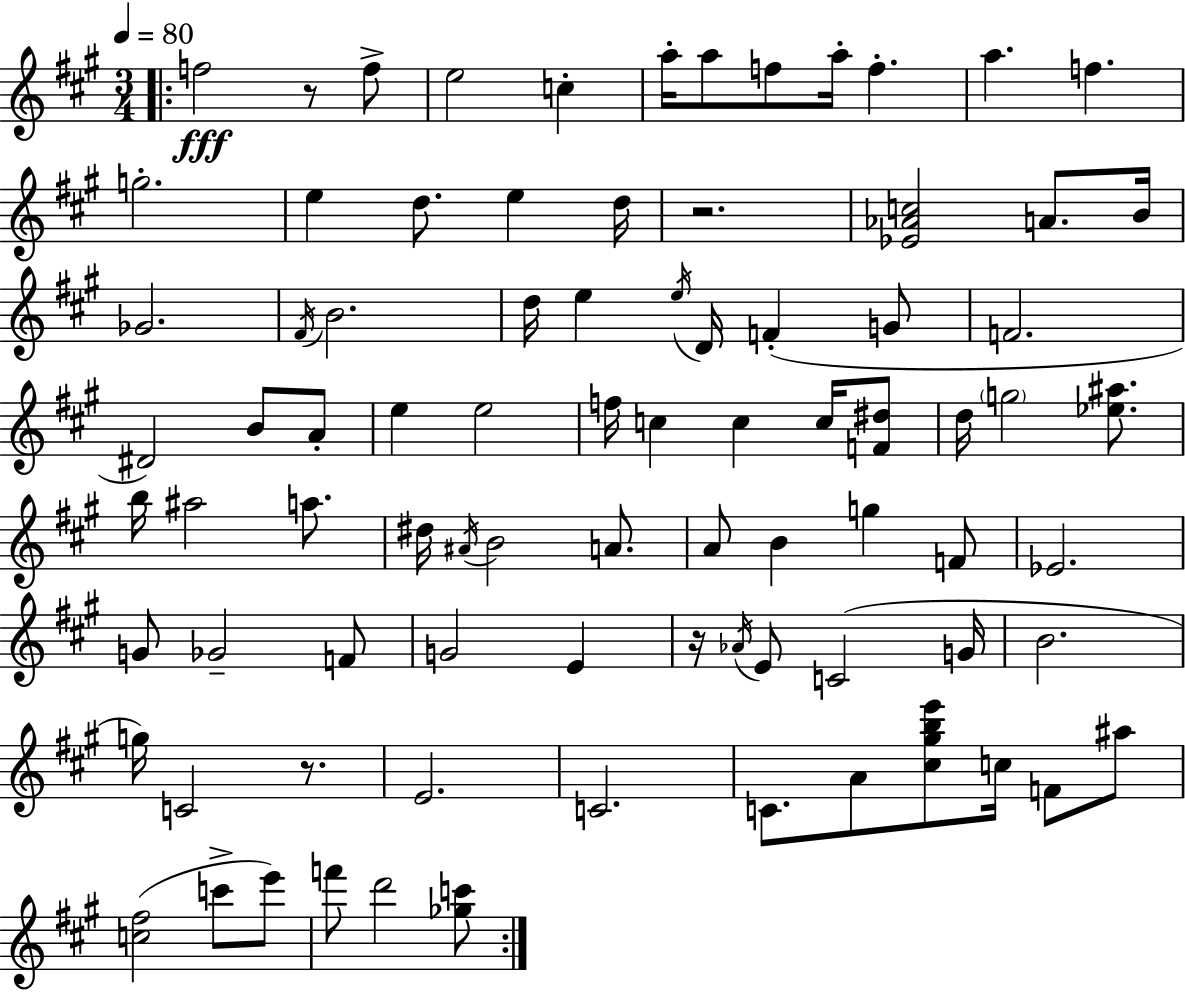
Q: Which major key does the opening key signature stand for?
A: A major